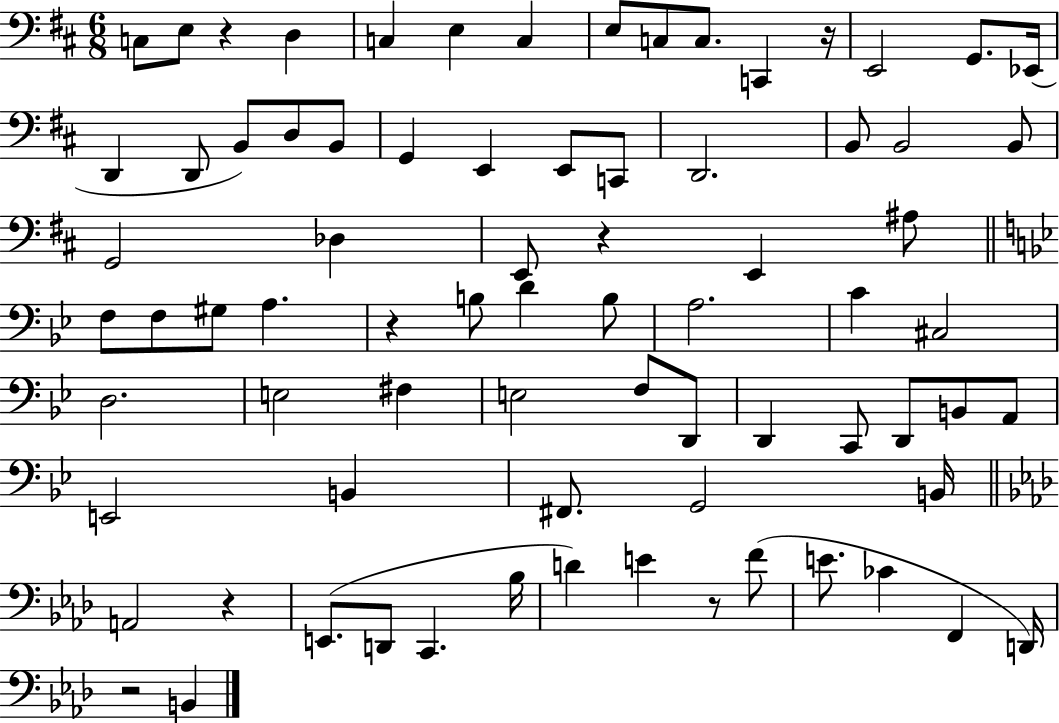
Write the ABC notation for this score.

X:1
T:
M:6/8
L:1/8
K:D clef=bass
=C, E, z2 D,2 | =C,2 E,2 =C,2 | E, =C, =C,3/2 =C,,2 z/2 | E,,4 G,,3/2 (_E,,/2 |
D,,2 D,, B,,) D, B,, | G,,2 E,,2 E,, =C,, | D,,6 | B,, B,,4 B,, |
G,,4 _D,2 | E,, z2 E,,2 ^A, ||
K:Bb clef=bass
F, F, ^G, A,3 | z2 =B, D2 =B, | A,6 | C2 ^C,4 |
D,6 | =E,4 ^F,2 | =E,4 F, D,, | D,,2 C,, D,, =B,, A,, |
=E,,4 =B,,2 | ^F,,3/2 G,,4 =B,,/2 ||
K:Ab clef=bass
=A,,4 z2 | (=E,,3/2 =D,, C,,3 B,/2 | =D2) =E2 z (F | =E3/2 _C2 F,,2 =D,,/2) |
z4 =B,,2 |]